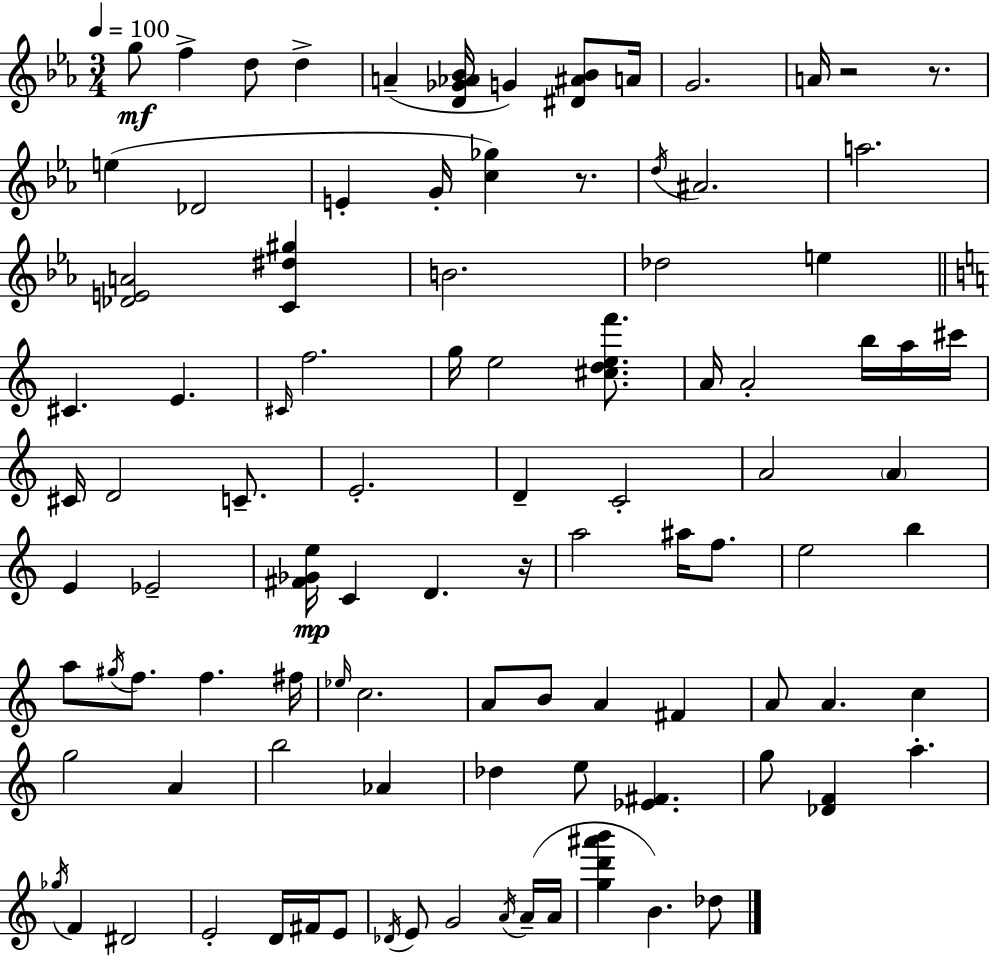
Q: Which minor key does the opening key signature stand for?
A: C minor